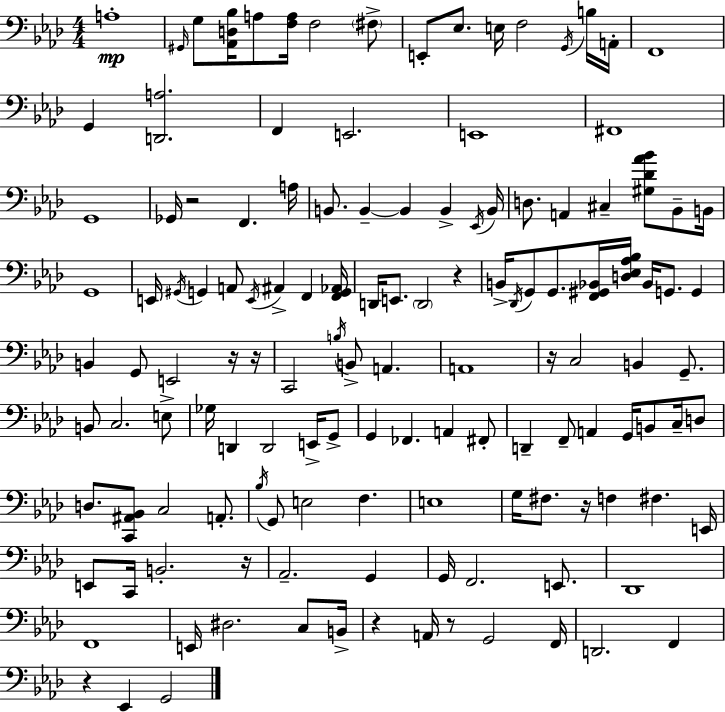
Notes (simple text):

A3/w {G#2/s} G3/e [Ab2,D3,Bb3]/s A3/e [F3,A3]/s F3/h F#3/e E2/e Eb3/e. E3/s F3/h {G2/s} B3/s A2/s F2/w G2/q [D2,A3]/h. F2/q E2/h. E2/w F#2/w G2/w Gb2/s R/h F2/q. A3/s B2/e. B2/q B2/q B2/q {Eb2/s} B2/s D3/e. A2/q C#3/q [G#3,Db4,Ab4,Bb4]/e Bb2/e B2/s G2/w E2/s {G#2/s} G2/q A2/e {E2/s} A#2/q F2/q [F2,G2,Ab2]/s D2/s E2/e. D2/h R/q B2/s {Db2/s} G2/e G2/e. [F2,G#2,Bb2]/s [D3,Eb3,Ab3,Bb3]/s Bb2/s G2/e. G2/q B2/q G2/e E2/h R/s R/s C2/h {B3/s} B2/e A2/q. A2/w R/s C3/h B2/q G2/e. B2/e C3/h. E3/e Gb3/s D2/q D2/h E2/s G2/e G2/q Fb2/q. A2/q F#2/e D2/q F2/e A2/q G2/s B2/e C3/s D3/e D3/e. [C2,A#2,Bb2]/e C3/h A2/e. {Bb3/s} G2/e E3/h F3/q. E3/w G3/s F#3/e. R/s F3/q F#3/q. E2/s E2/e C2/s B2/h. R/s Ab2/h. G2/q G2/s F2/h. E2/e. Db2/w F2/w E2/s D#3/h. C3/e B2/s R/q A2/s R/e G2/h F2/s D2/h. F2/q R/q Eb2/q G2/h